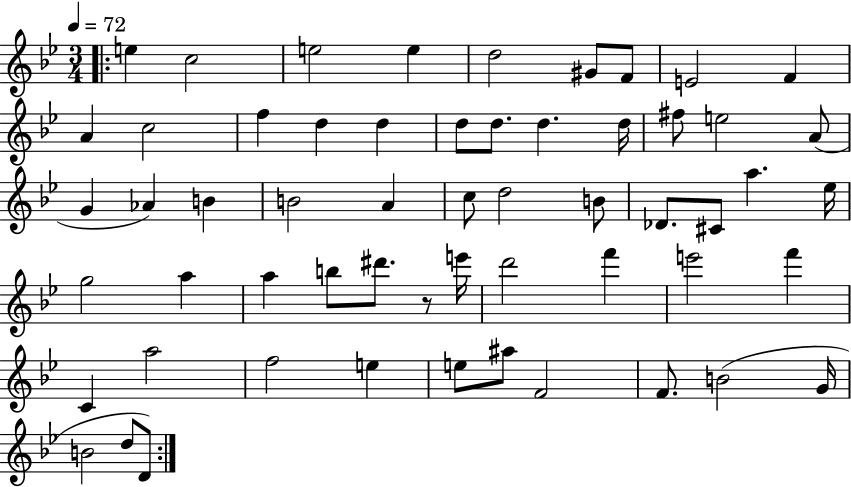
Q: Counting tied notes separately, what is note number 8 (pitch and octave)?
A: E4